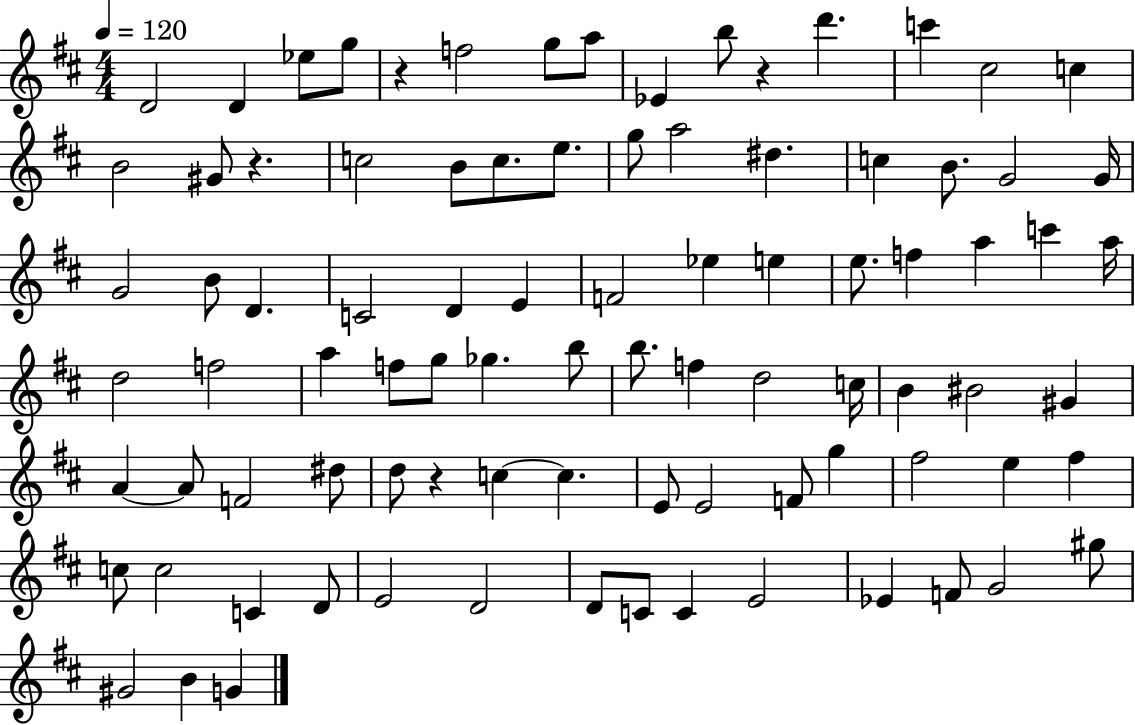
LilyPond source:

{
  \clef treble
  \numericTimeSignature
  \time 4/4
  \key d \major
  \tempo 4 = 120
  d'2 d'4 ees''8 g''8 | r4 f''2 g''8 a''8 | ees'4 b''8 r4 d'''4. | c'''4 cis''2 c''4 | \break b'2 gis'8 r4. | c''2 b'8 c''8. e''8. | g''8 a''2 dis''4. | c''4 b'8. g'2 g'16 | \break g'2 b'8 d'4. | c'2 d'4 e'4 | f'2 ees''4 e''4 | e''8. f''4 a''4 c'''4 a''16 | \break d''2 f''2 | a''4 f''8 g''8 ges''4. b''8 | b''8. f''4 d''2 c''16 | b'4 bis'2 gis'4 | \break a'4~ a'8 f'2 dis''8 | d''8 r4 c''4~ c''4. | e'8 e'2 f'8 g''4 | fis''2 e''4 fis''4 | \break c''8 c''2 c'4 d'8 | e'2 d'2 | d'8 c'8 c'4 e'2 | ees'4 f'8 g'2 gis''8 | \break gis'2 b'4 g'4 | \bar "|."
}